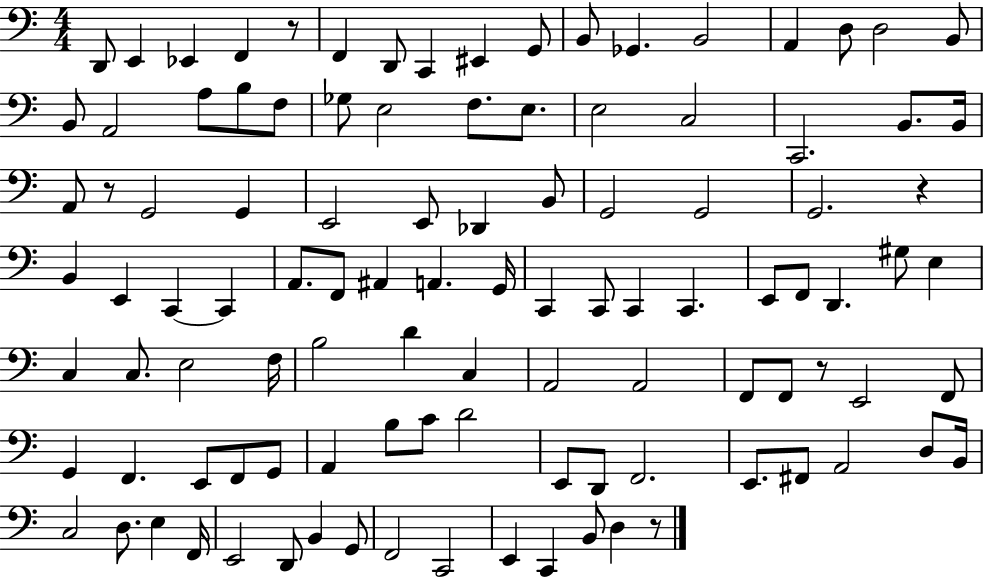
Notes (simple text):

D2/e E2/q Eb2/q F2/q R/e F2/q D2/e C2/q E#2/q G2/e B2/e Gb2/q. B2/h A2/q D3/e D3/h B2/e B2/e A2/h A3/e B3/e F3/e Gb3/e E3/h F3/e. E3/e. E3/h C3/h C2/h. B2/e. B2/s A2/e R/e G2/h G2/q E2/h E2/e Db2/q B2/e G2/h G2/h G2/h. R/q B2/q E2/q C2/q C2/q A2/e. F2/e A#2/q A2/q. G2/s C2/q C2/e C2/q C2/q. E2/e F2/e D2/q. G#3/e E3/q C3/q C3/e. E3/h F3/s B3/h D4/q C3/q A2/h A2/h F2/e F2/e R/e E2/h F2/e G2/q F2/q. E2/e F2/e G2/e A2/q B3/e C4/e D4/h E2/e D2/e F2/h. E2/e. F#2/e A2/h D3/e B2/s C3/h D3/e. E3/q F2/s E2/h D2/e B2/q G2/e F2/h C2/h E2/q C2/q B2/e D3/q R/e